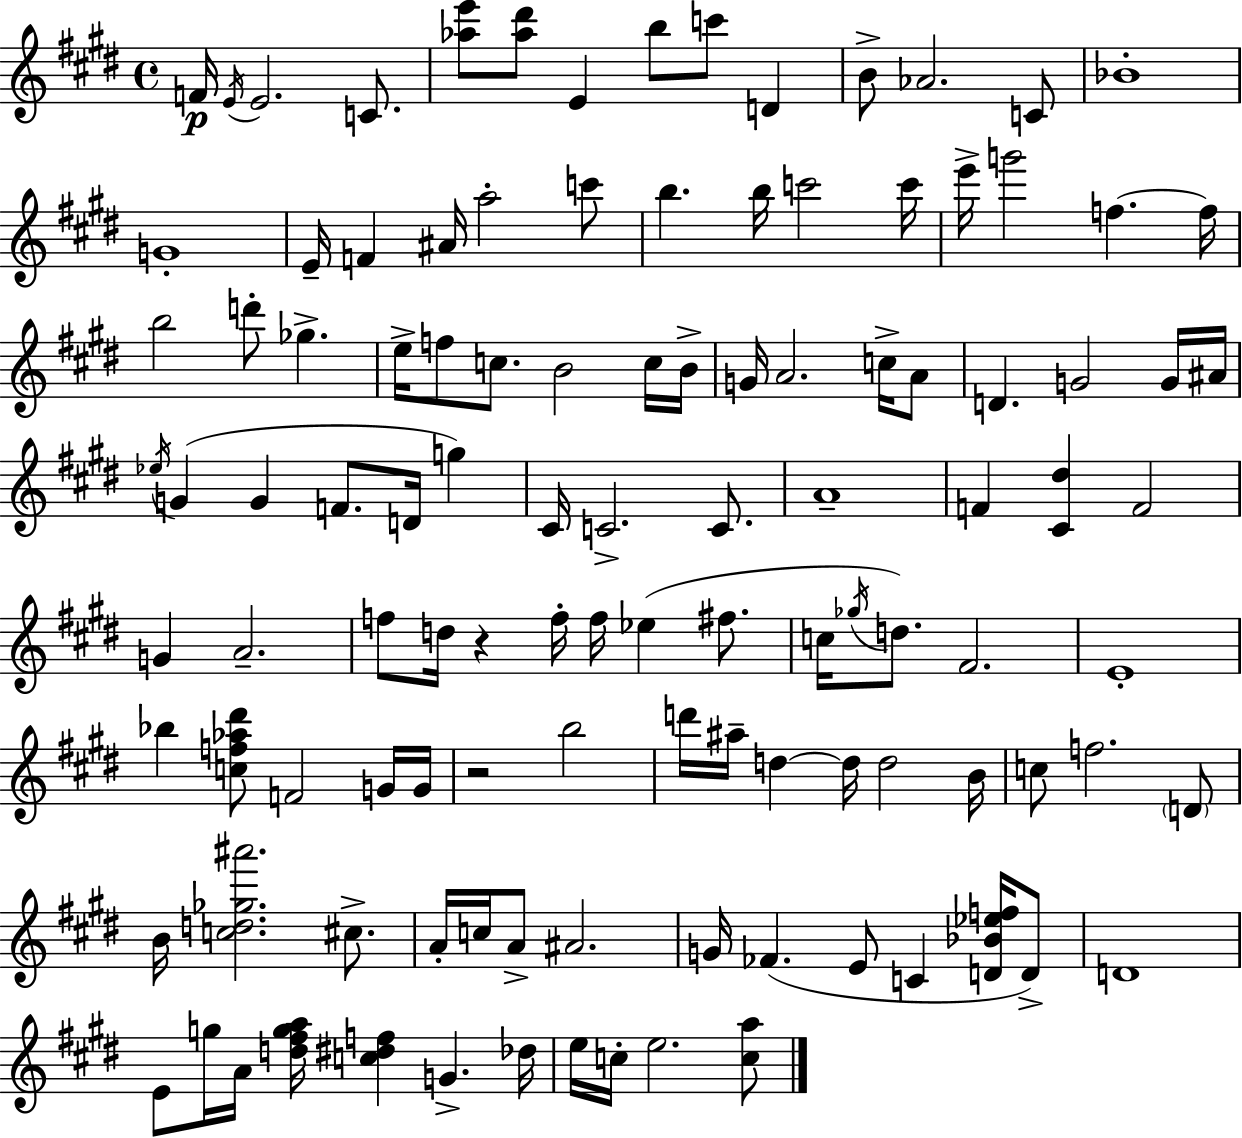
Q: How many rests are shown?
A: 2